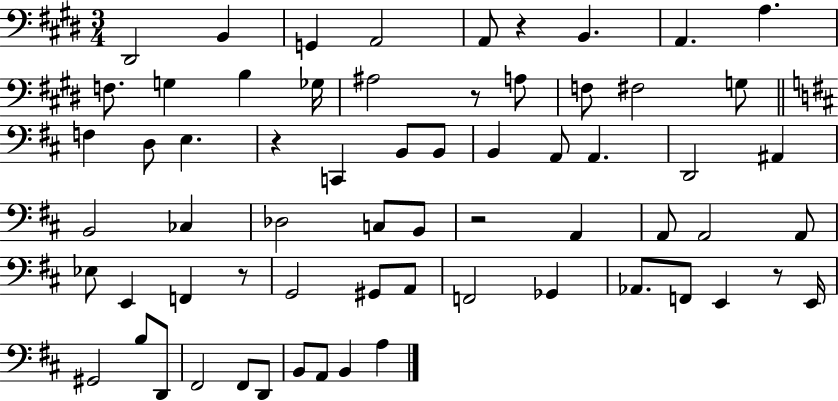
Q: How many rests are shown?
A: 6